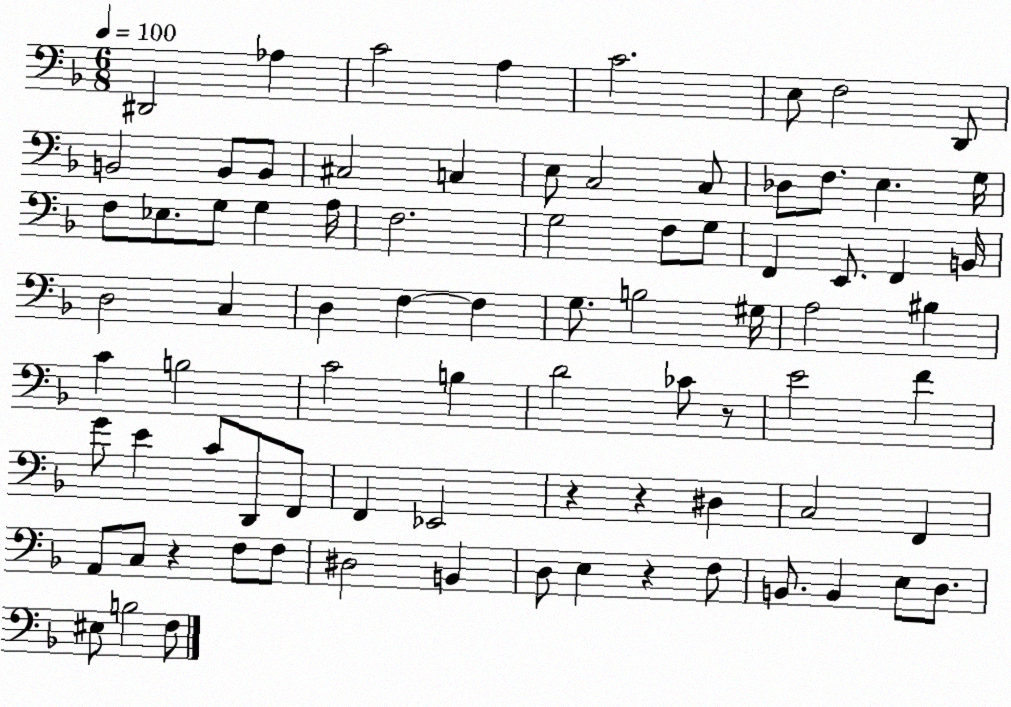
X:1
T:
M:6/8
L:1/8
Q:1/4=100
K:F clef=bass
^D,,4 _A,2 | C4 A,2 | C6 | E, F,4 D,, |
=B,,4 =B,, =B,, | ^C,4 =C,2 | E, C,4 C, | _D, F,3/2 E,3 G,/2 |
F, _E,3/2 G, G,2 A,/2 | F,6 | G,4 F, G, | F,,2 E,,3/2 F,,2 =B,,/2 |
D,4 C,2 | D,2 F,2- F,2 | G,3/2 =B,4 ^G,/2 | A,4 ^B,2 |
C2 =B,4 | C4 =B,2 | D4 _C z | E4 F2 |
G E2 C D,, F,, | F,,2 _E,,4 | z2 z2 ^D,2 | C,4 F,,2 |
A,, C, z2 F, F, | ^D,4 =B,,2 | D, E,2 z2 F, | =B,,3/2 =B,,2 E, D,3/2 |
^E, =B,4 F, |]